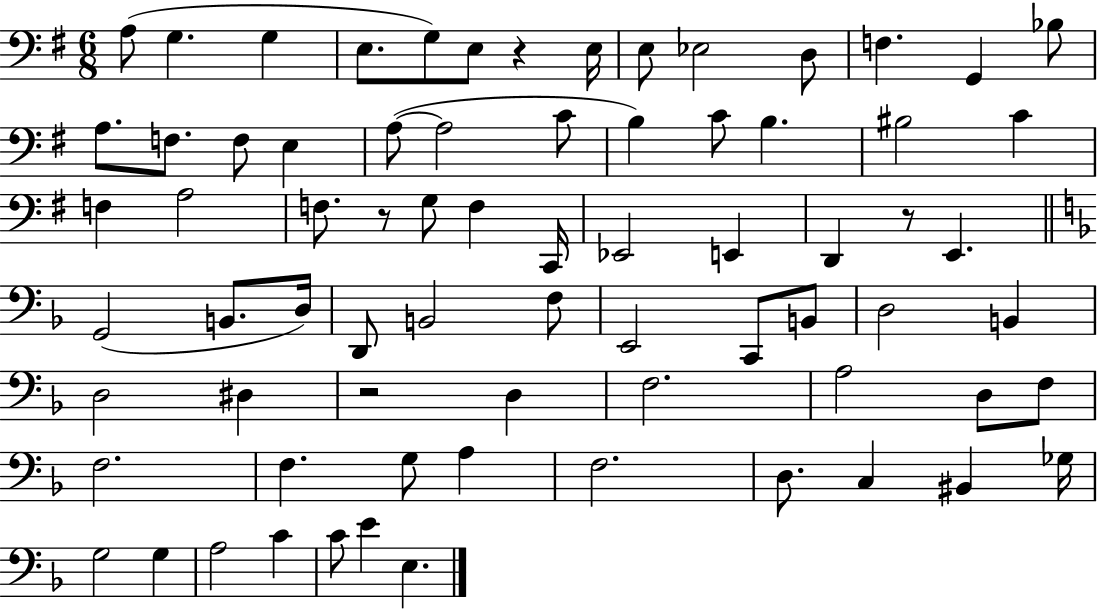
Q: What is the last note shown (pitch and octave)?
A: E3